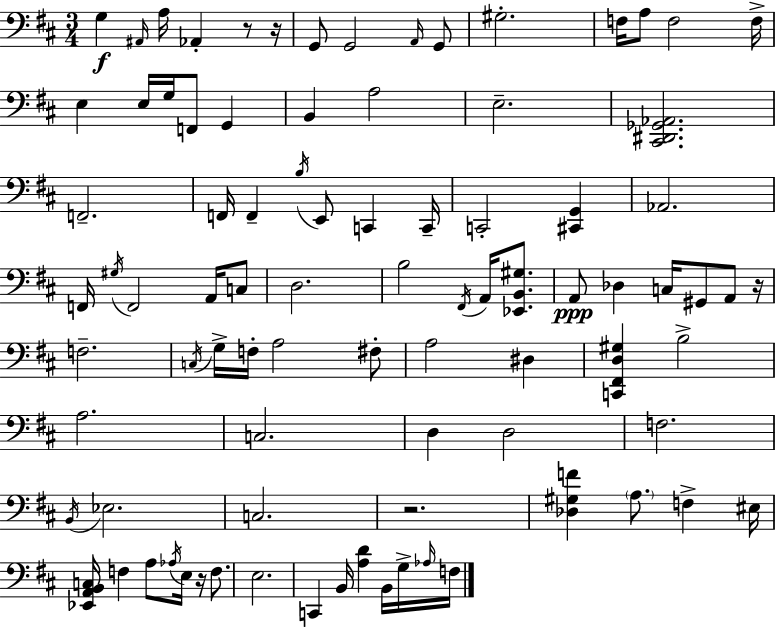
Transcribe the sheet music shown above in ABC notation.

X:1
T:
M:3/4
L:1/8
K:D clef=bass
!f!G,2 {^A,,/2} =A,/2 ._A,,2 z z/2 | G,, G,,4 {A,,/2} G,, | .^G,6 | =F,/2 A, =F,4 !accent!=F,/2 |
E,2 E,/2 G,/2 =F,, G,,2 | B,,2 A,4 | !tenuto!E,6 | [C,,^D,,_G,,_A,,]6 |
!tenuto!=F,,6 | =F,,/2 !tenuto!=F,,2 {/B,/2} E,, =C,,2 !tenuto!=C,,/2 | .=C,,4 [^C,,G,,]2 | _A,,6 |
=F,,/2 {/^G,/2} =F,,4 A,,/2 =C, | D,6 | B,4 {/F,,/2} A,,/2 [_E,,B,,^G,]3/2 | !ppp!A,, _D,2 =C,/2 ^G,, A,, z/2 |
!tenuto!=F,6 | {/=C,/2} !accent!G,/2 .=F,/2 A,4 .^F, | A,4 ^D,2 | [=C,,F,,D,^G,]2 !accent!B,4 |
A,6 | =C,6 | D,2 D,4 | =F,6 |
{/B,,/2} _E,6 | =C,6 | z6 | [_D,^G,=F]2 A,3/2 !accent!=F,2 ^E,/2 |
[_E,,A,,B,,=C,]/2 =F,2 A, {/_A,/2} =E,/2 z/2 =F,3/2 | E,6 | =C,,2 B,,/2 [A,D]2 B,,/2 !accent!G,/2 {_A,/2} =F,/2 |]